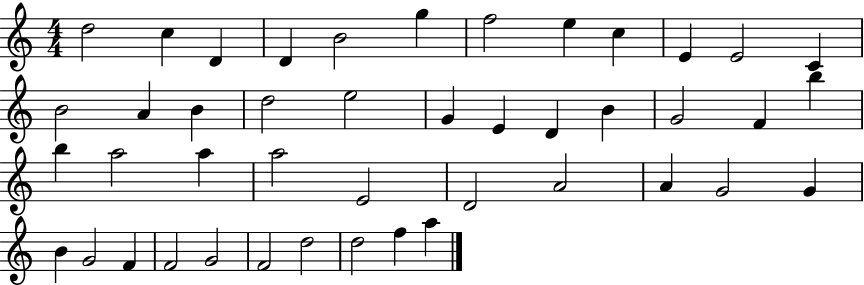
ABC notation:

X:1
T:
M:4/4
L:1/8
K:C
d4 c2 D2 | D2 B4 g2 | f4 e2 c2 | E2 E4 C2 |
B4 A2 B2 | d4 e4 | G2 E2 D2 B2 | G4 F2 b2 |
b2 a4 a2 | a4 E4 | D4 A4 | A2 G4 G2 |
B2 G4 F2 | F4 G4 | F4 d4 | d4 f2 a2 |]